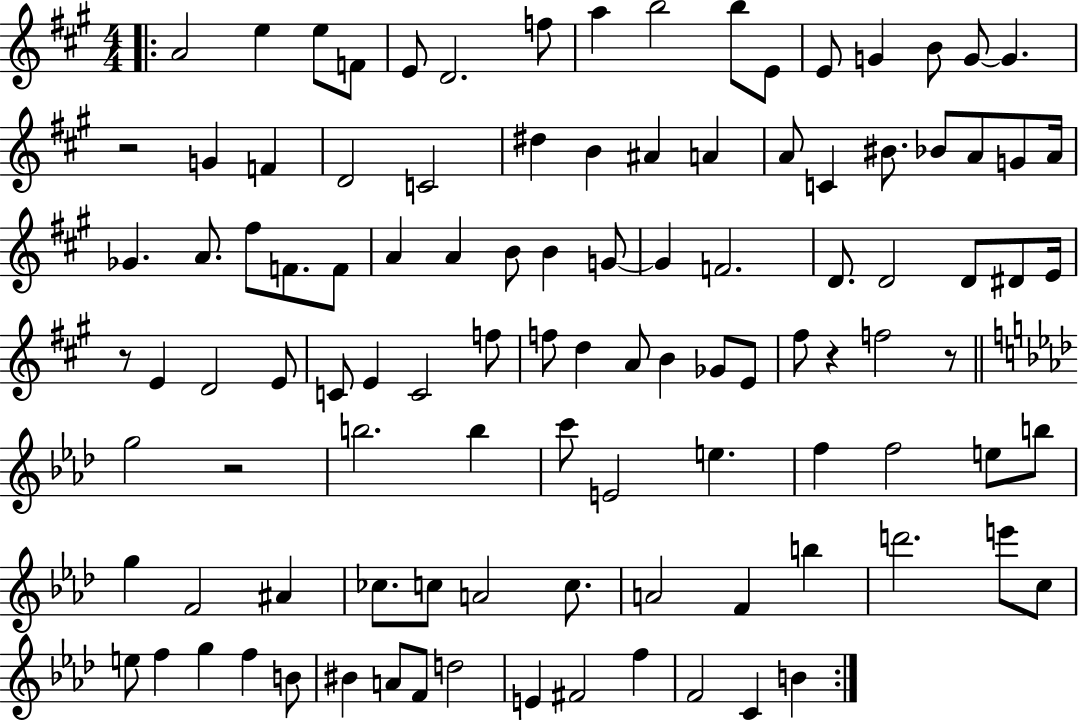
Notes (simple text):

A4/h E5/q E5/e F4/e E4/e D4/h. F5/e A5/q B5/h B5/e E4/e E4/e G4/q B4/e G4/e G4/q. R/h G4/q F4/q D4/h C4/h D#5/q B4/q A#4/q A4/q A4/e C4/q B#4/e. Bb4/e A4/e G4/e A4/s Gb4/q. A4/e. F#5/e F4/e. F4/e A4/q A4/q B4/e B4/q G4/e G4/q F4/h. D4/e. D4/h D4/e D#4/e E4/s R/e E4/q D4/h E4/e C4/e E4/q C4/h F5/e F5/e D5/q A4/e B4/q Gb4/e E4/e F#5/e R/q F5/h R/e G5/h R/h B5/h. B5/q C6/e E4/h E5/q. F5/q F5/h E5/e B5/e G5/q F4/h A#4/q Cb5/e. C5/e A4/h C5/e. A4/h F4/q B5/q D6/h. E6/e C5/e E5/e F5/q G5/q F5/q B4/e B#4/q A4/e F4/e D5/h E4/q F#4/h F5/q F4/h C4/q B4/q